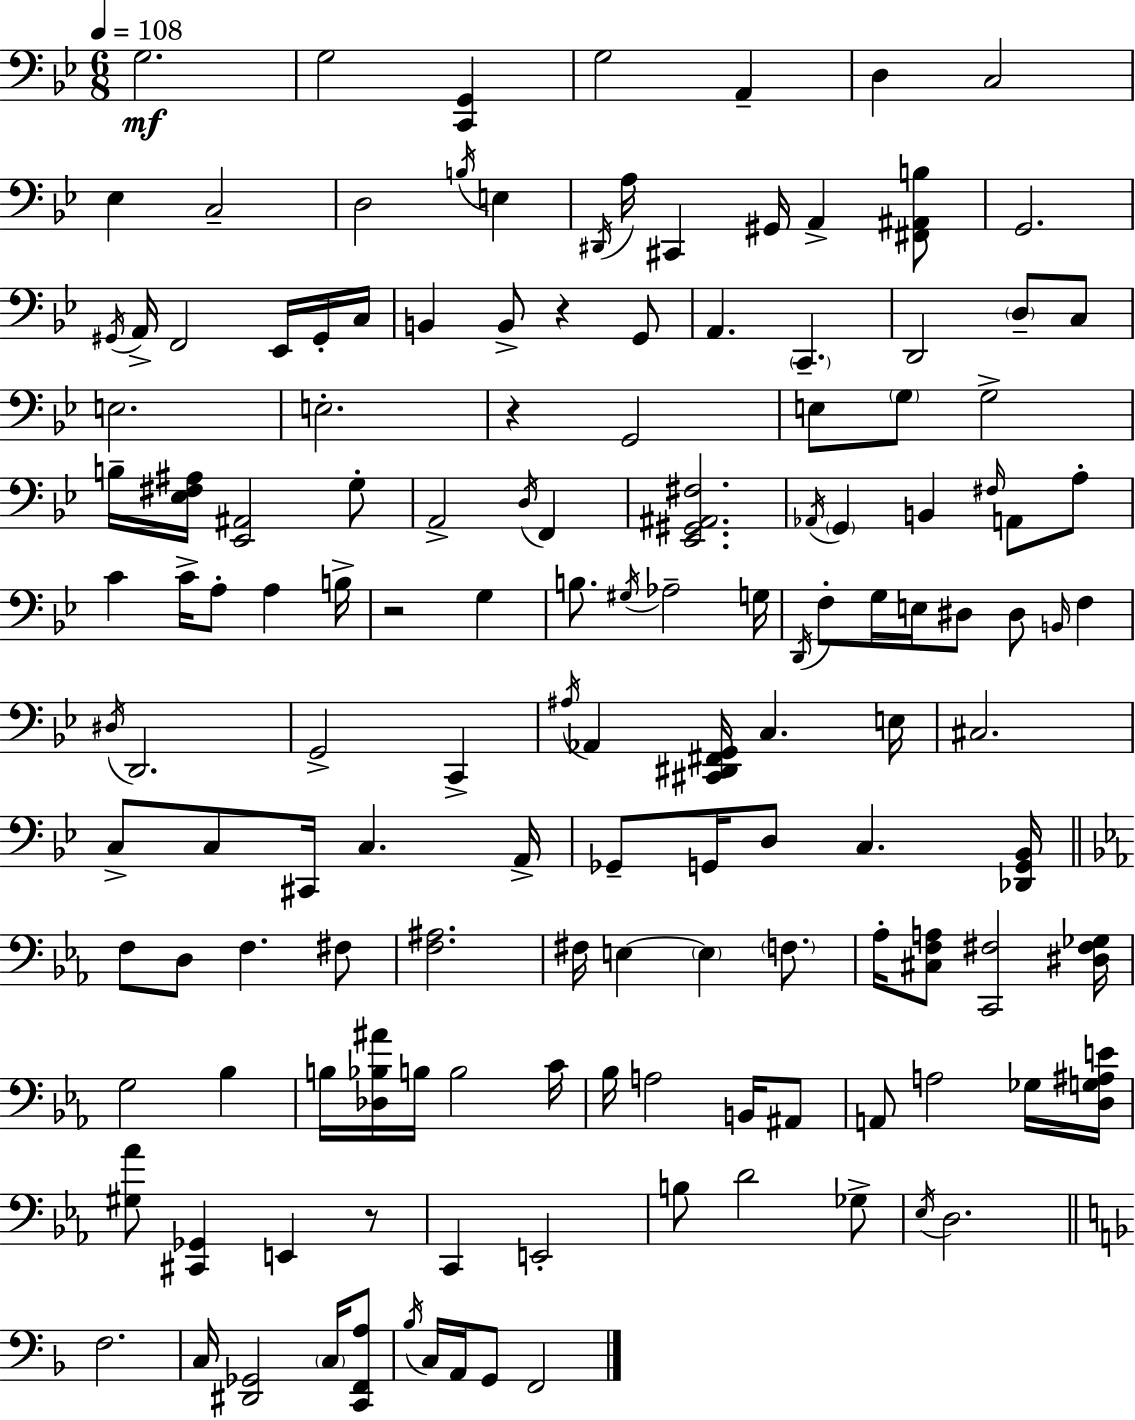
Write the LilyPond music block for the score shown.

{
  \clef bass
  \numericTimeSignature
  \time 6/8
  \key g \minor
  \tempo 4 = 108
  g2.\mf | g2 <c, g,>4 | g2 a,4-- | d4 c2 | \break ees4 c2-- | d2 \acciaccatura { b16 } e4 | \acciaccatura { dis,16 } a16 cis,4 gis,16 a,4-> <fis, ais, b>8 | g,2. | \break \acciaccatura { gis,16 } a,16-> f,2 ees,16 gis,16-. c16 | b,4 b,8-> r4 g,8 | a,4. \parenthesize c,4.-- | d,2 \parenthesize d8-- c8 | \break e2. | e2.-. | r4 g,2 | e8 \parenthesize g8 g2-> | \break b16-- <ees fis ais>16 <ees, ais,>2 g8-. | a,2-> \acciaccatura { d16 } f,4 | <ees, gis, ais, fis>2. | \acciaccatura { aes,16 } \parenthesize g,4 b,4 \grace { fis16 } a,8 a8-. | \break c'4 c'16-> a8-. a4 b16-> | r2 g4 | b8. \acciaccatura { gis16 } aes2-- g16 | \acciaccatura { d,16 } f8-. g16 e16 dis8 dis8 \grace { b,16 } f4 | \break \acciaccatura { dis16 } d,2. | g,2-> c,4-> | \acciaccatura { ais16 } aes,4 <cis, dis, fis, g,>16 c4. e16 | cis2. | \break c8-> c8 cis,16 c4. a,16-> | ges,8-- g,16 d8 c4. <des, g, bes,>16 | \bar "||" \break \key c \minor f8 d8 f4. fis8 | <f ais>2. | fis16 e4~ \parenthesize e4 \parenthesize f8. | aes16-. <cis f a>8 <c, fis>2 <dis fis ges>16 | \break g2 bes4 | b16 <des bes ais'>16 b16 b2 c'16 | bes16 a2 b,16 ais,8 | a,8 a2 ges16 <d g ais e'>16 | \break <gis aes'>8 <cis, ges,>4 e,4 r8 | c,4 e,2-. | b8 d'2 ges8-> | \acciaccatura { ees16 } d2. | \break \bar "||" \break \key d \minor f2. | c16 <dis, ges,>2 \parenthesize c16 <c, f, a>8 | \acciaccatura { bes16 } c16 a,16 g,8 f,2 | \bar "|."
}